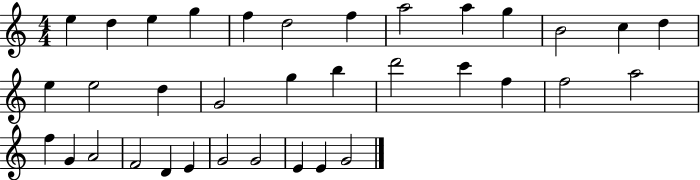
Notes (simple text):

E5/q D5/q E5/q G5/q F5/q D5/h F5/q A5/h A5/q G5/q B4/h C5/q D5/q E5/q E5/h D5/q G4/h G5/q B5/q D6/h C6/q F5/q F5/h A5/h F5/q G4/q A4/h F4/h D4/q E4/q G4/h G4/h E4/q E4/q G4/h